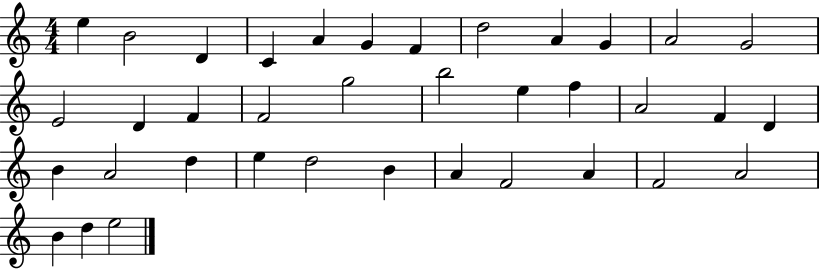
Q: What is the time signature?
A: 4/4